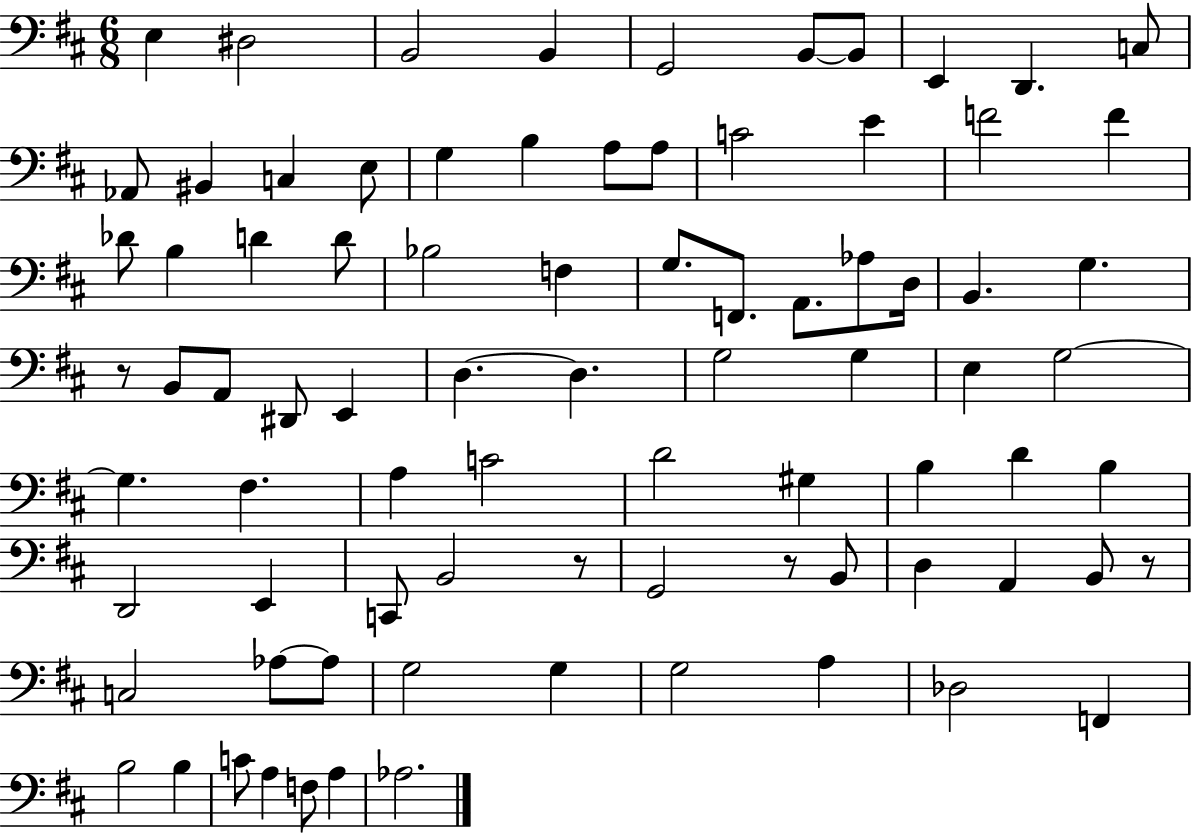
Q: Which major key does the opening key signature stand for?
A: D major